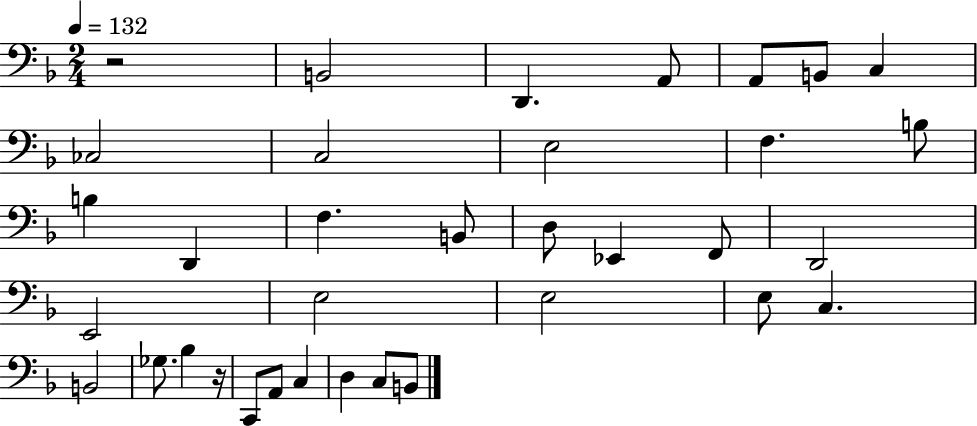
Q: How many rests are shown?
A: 2